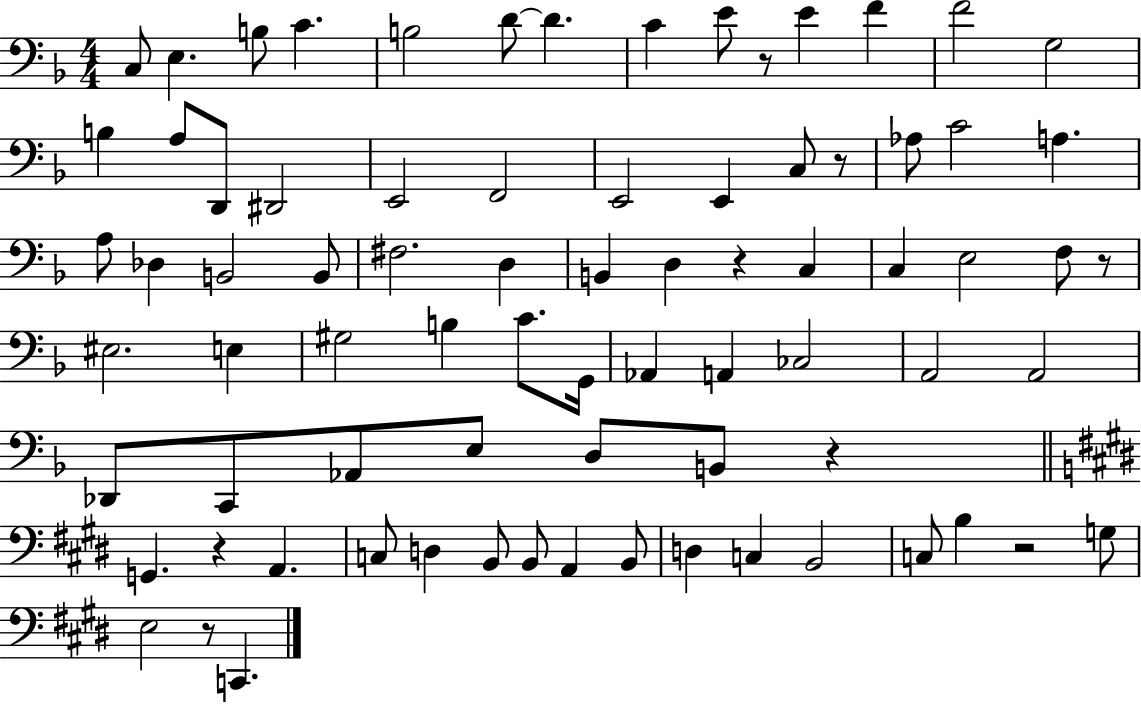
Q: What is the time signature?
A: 4/4